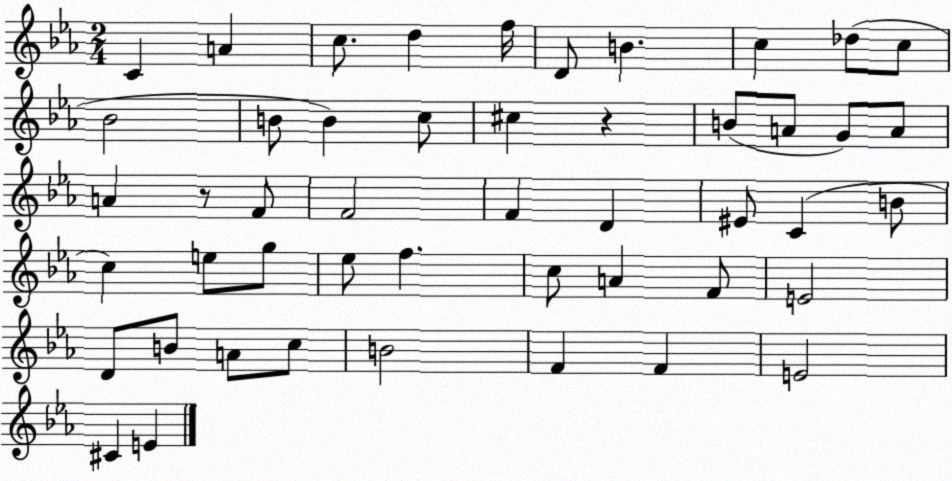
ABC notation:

X:1
T:
M:2/4
L:1/8
K:Eb
C2 =A2 | c3/2 d2 f/2 | D =B3 | c2 (_d c |
B4 | =B =B2) c | ^c2 z2 | (=B =A G) =A |
=A2 z F | F4 | F2 D2 | ^E (C2 =B |
c2) =e g | e f3 | c =A2 F | =E4 |
D =B =A c | =B4 | F2 F2 | =E4 |
^C2 =E2 |]